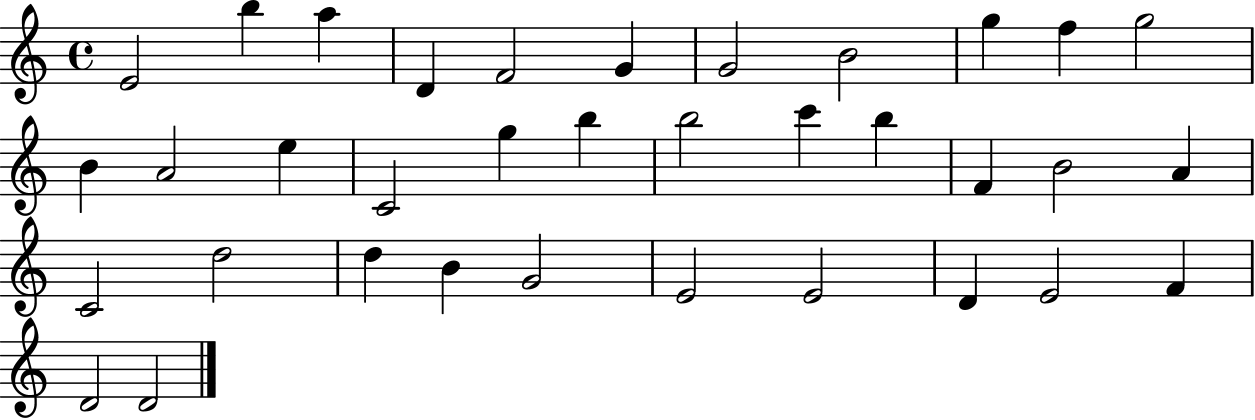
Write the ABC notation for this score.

X:1
T:
M:C
L:1/8
K:C
E4 b2 a2 | D2 F4 G2 | G4 B4 | g2 f2 g4 |
B2 A4 e2 | C4 g2 b2 | b4 c'2 b2 | F2 B4 A2 |
C4 d4 | d2 B2 G4 | E4 E4 | D2 E4 F2 |
D4 D4 |]